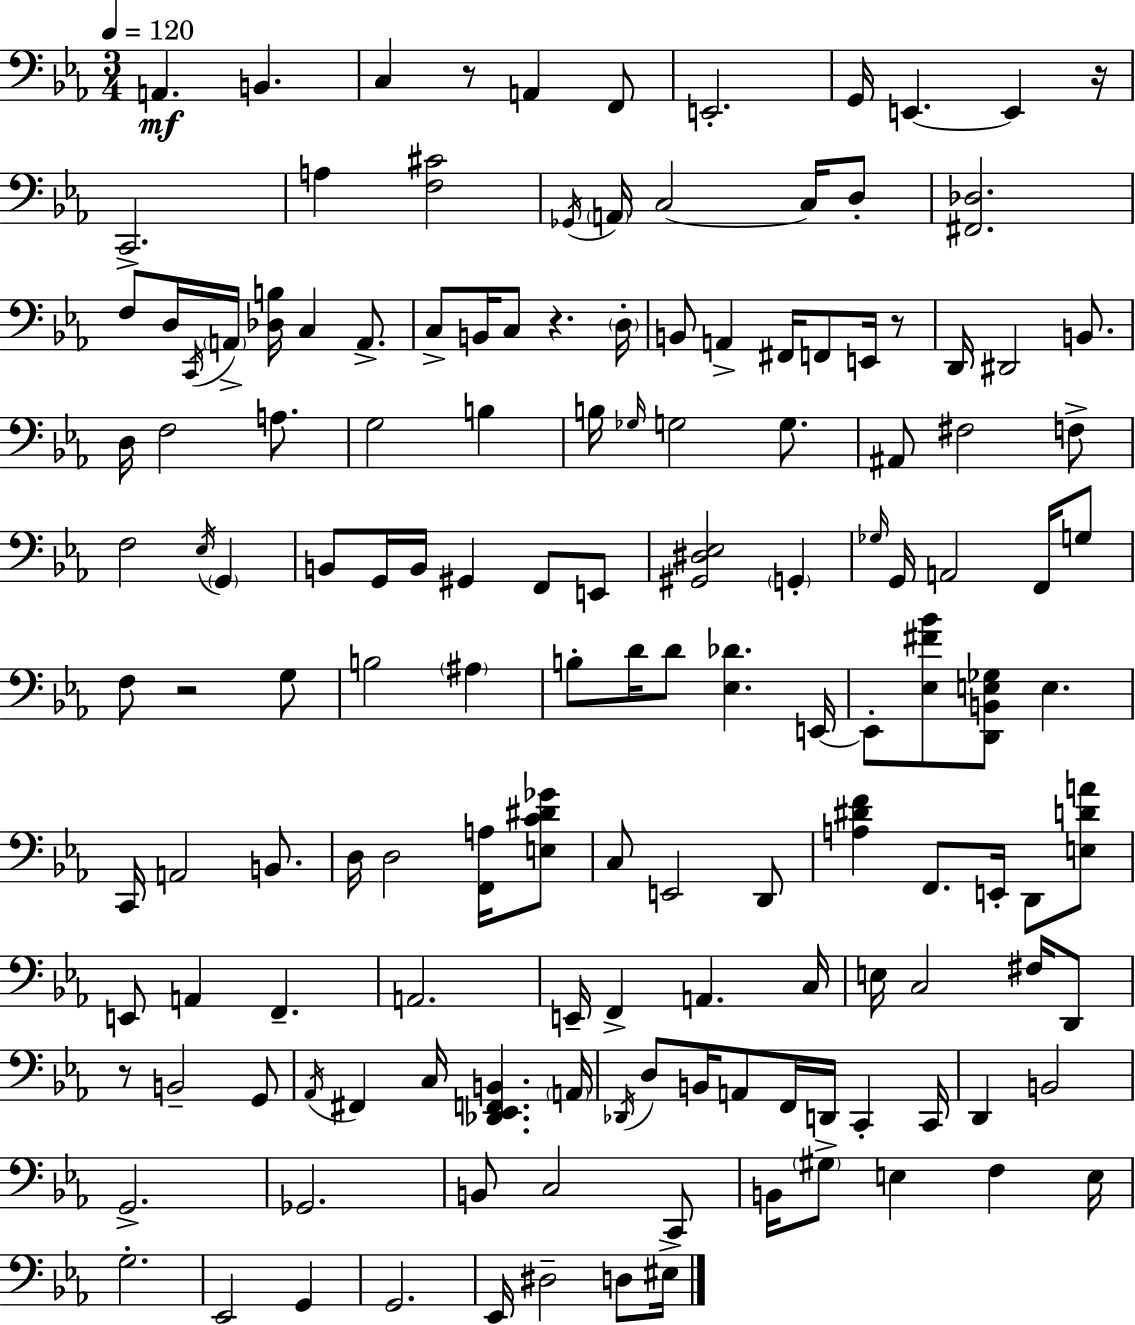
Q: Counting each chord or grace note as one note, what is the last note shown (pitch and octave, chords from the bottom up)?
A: E#3